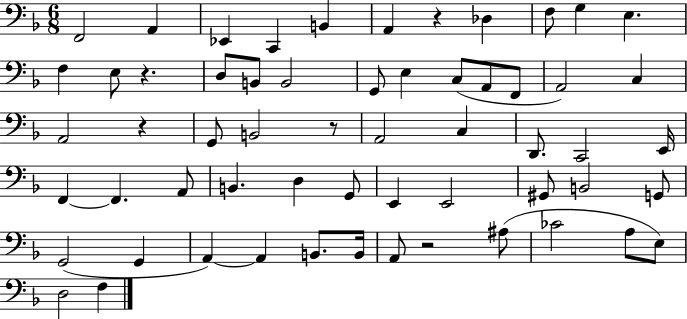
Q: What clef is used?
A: bass